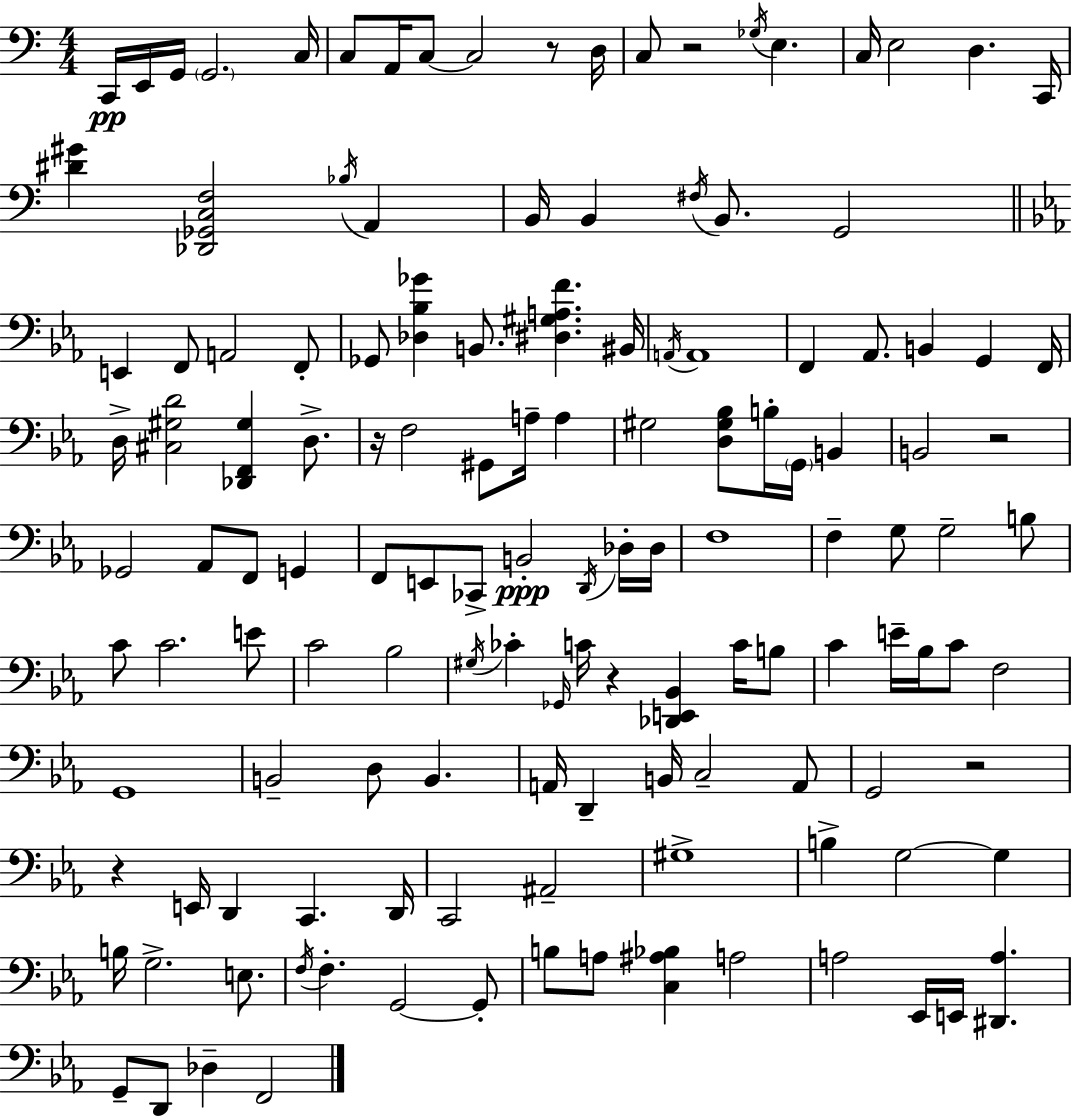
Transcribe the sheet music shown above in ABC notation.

X:1
T:
M:4/4
L:1/8
K:C clef=bass
!pp!C,,/2 E,,/2 G,,/2 G,,6 C,/2 | C, A,,/2 C,- C,4 z D,/2 | C, z4 {/_G,/2} E,3 | C,/2 E,4 D,3 C,,/2 |
[^D^G]2 [_D,,_G,,C,F,]4 {/_B,/2} A,,2 | B,,/2 B,,2 {/^F,/2} B,,3/2 G,,4 ||
K:Cm clef=bass
=E,,2 F,, =A,,4 .F,, | _G,, [_D,B,_G]2 =B,,3/2 [^D,^G,=A,F]3 ^B,,/2 | {/=A,,/2} =A,,8 | F,,2 A,,3/2 =B,,2 G,,2 F,,/2 |
!accent!D,/2 [^C,^G,D]4 [_D,,F,,^G,]2 !accent!=D,3/2 | z/2 F,4 ^G,, !tenuto!=A,/2 =A,2 | ^G,4 [D,^G,B,] .=B,/2 =G,,/2 =B,,2 | =B,,4 z4 |
_G,,4 A,, F,, =G,,2 | F,, =E,, !accent!_C,, !ppp!.=B,,4 {/D,,/2} ._D,/2 _D,/2 | F,8 | !tenuto!F,2 G, !tenuto!G,4 =B, |
C C6 =E | C4 B,4 | {/^G,/2} ._C2 {_G,,/2} =C/2 z2 [_D,,=E,,B,,]2 =C/2 =B, | C2 !tenuto!=E/2 B,/2 C F,4 |
G,,8 | !tenuto!=B,,4 D, =B,,3 | =A,,/2 !tenuto!D,,2 =B,,/2 !tenuto!C,4 =A,, | G,,4 z4 |
z2 =E,,/2 D,,2 C,,3 D,,/2 | C,,4 !tenuto!^A,,4 | !accent!^G,8 | !accent!=B,2 G,4- G,2 |
=B,/2 !accent!G,6 =E,3/2 | {/F,/2} .F,3 G,,4- .G,, | =B, =A, [C,^A,_B,]2 =A,4 | =A,4 E,,/2 =E,,/2 [^D,,=A,]3 |
!tenuto!G,, D,, !tenuto!_D,2 F,,4 |]